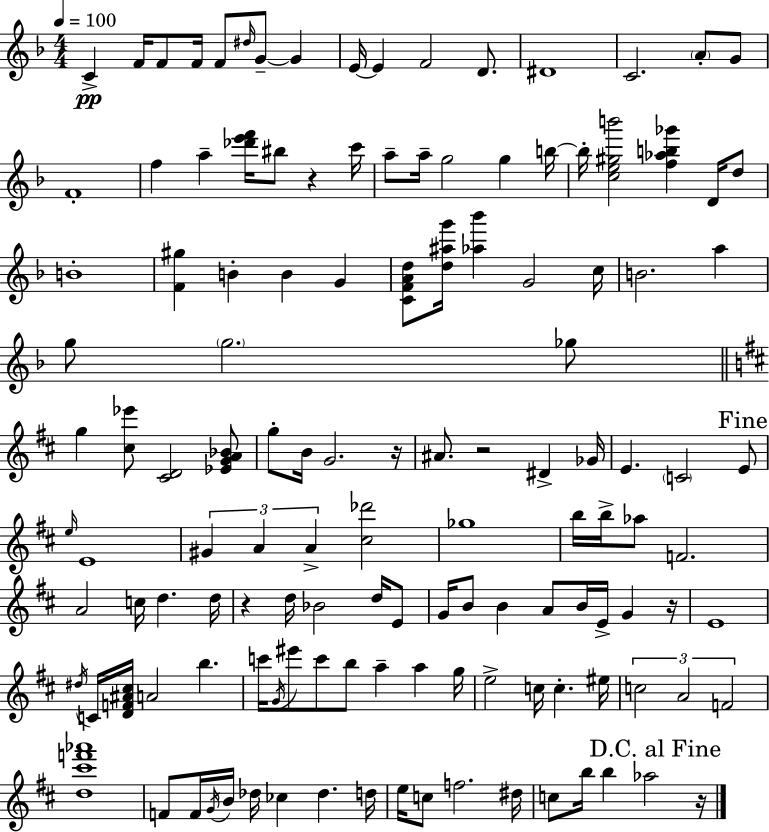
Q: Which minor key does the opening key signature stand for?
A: D minor